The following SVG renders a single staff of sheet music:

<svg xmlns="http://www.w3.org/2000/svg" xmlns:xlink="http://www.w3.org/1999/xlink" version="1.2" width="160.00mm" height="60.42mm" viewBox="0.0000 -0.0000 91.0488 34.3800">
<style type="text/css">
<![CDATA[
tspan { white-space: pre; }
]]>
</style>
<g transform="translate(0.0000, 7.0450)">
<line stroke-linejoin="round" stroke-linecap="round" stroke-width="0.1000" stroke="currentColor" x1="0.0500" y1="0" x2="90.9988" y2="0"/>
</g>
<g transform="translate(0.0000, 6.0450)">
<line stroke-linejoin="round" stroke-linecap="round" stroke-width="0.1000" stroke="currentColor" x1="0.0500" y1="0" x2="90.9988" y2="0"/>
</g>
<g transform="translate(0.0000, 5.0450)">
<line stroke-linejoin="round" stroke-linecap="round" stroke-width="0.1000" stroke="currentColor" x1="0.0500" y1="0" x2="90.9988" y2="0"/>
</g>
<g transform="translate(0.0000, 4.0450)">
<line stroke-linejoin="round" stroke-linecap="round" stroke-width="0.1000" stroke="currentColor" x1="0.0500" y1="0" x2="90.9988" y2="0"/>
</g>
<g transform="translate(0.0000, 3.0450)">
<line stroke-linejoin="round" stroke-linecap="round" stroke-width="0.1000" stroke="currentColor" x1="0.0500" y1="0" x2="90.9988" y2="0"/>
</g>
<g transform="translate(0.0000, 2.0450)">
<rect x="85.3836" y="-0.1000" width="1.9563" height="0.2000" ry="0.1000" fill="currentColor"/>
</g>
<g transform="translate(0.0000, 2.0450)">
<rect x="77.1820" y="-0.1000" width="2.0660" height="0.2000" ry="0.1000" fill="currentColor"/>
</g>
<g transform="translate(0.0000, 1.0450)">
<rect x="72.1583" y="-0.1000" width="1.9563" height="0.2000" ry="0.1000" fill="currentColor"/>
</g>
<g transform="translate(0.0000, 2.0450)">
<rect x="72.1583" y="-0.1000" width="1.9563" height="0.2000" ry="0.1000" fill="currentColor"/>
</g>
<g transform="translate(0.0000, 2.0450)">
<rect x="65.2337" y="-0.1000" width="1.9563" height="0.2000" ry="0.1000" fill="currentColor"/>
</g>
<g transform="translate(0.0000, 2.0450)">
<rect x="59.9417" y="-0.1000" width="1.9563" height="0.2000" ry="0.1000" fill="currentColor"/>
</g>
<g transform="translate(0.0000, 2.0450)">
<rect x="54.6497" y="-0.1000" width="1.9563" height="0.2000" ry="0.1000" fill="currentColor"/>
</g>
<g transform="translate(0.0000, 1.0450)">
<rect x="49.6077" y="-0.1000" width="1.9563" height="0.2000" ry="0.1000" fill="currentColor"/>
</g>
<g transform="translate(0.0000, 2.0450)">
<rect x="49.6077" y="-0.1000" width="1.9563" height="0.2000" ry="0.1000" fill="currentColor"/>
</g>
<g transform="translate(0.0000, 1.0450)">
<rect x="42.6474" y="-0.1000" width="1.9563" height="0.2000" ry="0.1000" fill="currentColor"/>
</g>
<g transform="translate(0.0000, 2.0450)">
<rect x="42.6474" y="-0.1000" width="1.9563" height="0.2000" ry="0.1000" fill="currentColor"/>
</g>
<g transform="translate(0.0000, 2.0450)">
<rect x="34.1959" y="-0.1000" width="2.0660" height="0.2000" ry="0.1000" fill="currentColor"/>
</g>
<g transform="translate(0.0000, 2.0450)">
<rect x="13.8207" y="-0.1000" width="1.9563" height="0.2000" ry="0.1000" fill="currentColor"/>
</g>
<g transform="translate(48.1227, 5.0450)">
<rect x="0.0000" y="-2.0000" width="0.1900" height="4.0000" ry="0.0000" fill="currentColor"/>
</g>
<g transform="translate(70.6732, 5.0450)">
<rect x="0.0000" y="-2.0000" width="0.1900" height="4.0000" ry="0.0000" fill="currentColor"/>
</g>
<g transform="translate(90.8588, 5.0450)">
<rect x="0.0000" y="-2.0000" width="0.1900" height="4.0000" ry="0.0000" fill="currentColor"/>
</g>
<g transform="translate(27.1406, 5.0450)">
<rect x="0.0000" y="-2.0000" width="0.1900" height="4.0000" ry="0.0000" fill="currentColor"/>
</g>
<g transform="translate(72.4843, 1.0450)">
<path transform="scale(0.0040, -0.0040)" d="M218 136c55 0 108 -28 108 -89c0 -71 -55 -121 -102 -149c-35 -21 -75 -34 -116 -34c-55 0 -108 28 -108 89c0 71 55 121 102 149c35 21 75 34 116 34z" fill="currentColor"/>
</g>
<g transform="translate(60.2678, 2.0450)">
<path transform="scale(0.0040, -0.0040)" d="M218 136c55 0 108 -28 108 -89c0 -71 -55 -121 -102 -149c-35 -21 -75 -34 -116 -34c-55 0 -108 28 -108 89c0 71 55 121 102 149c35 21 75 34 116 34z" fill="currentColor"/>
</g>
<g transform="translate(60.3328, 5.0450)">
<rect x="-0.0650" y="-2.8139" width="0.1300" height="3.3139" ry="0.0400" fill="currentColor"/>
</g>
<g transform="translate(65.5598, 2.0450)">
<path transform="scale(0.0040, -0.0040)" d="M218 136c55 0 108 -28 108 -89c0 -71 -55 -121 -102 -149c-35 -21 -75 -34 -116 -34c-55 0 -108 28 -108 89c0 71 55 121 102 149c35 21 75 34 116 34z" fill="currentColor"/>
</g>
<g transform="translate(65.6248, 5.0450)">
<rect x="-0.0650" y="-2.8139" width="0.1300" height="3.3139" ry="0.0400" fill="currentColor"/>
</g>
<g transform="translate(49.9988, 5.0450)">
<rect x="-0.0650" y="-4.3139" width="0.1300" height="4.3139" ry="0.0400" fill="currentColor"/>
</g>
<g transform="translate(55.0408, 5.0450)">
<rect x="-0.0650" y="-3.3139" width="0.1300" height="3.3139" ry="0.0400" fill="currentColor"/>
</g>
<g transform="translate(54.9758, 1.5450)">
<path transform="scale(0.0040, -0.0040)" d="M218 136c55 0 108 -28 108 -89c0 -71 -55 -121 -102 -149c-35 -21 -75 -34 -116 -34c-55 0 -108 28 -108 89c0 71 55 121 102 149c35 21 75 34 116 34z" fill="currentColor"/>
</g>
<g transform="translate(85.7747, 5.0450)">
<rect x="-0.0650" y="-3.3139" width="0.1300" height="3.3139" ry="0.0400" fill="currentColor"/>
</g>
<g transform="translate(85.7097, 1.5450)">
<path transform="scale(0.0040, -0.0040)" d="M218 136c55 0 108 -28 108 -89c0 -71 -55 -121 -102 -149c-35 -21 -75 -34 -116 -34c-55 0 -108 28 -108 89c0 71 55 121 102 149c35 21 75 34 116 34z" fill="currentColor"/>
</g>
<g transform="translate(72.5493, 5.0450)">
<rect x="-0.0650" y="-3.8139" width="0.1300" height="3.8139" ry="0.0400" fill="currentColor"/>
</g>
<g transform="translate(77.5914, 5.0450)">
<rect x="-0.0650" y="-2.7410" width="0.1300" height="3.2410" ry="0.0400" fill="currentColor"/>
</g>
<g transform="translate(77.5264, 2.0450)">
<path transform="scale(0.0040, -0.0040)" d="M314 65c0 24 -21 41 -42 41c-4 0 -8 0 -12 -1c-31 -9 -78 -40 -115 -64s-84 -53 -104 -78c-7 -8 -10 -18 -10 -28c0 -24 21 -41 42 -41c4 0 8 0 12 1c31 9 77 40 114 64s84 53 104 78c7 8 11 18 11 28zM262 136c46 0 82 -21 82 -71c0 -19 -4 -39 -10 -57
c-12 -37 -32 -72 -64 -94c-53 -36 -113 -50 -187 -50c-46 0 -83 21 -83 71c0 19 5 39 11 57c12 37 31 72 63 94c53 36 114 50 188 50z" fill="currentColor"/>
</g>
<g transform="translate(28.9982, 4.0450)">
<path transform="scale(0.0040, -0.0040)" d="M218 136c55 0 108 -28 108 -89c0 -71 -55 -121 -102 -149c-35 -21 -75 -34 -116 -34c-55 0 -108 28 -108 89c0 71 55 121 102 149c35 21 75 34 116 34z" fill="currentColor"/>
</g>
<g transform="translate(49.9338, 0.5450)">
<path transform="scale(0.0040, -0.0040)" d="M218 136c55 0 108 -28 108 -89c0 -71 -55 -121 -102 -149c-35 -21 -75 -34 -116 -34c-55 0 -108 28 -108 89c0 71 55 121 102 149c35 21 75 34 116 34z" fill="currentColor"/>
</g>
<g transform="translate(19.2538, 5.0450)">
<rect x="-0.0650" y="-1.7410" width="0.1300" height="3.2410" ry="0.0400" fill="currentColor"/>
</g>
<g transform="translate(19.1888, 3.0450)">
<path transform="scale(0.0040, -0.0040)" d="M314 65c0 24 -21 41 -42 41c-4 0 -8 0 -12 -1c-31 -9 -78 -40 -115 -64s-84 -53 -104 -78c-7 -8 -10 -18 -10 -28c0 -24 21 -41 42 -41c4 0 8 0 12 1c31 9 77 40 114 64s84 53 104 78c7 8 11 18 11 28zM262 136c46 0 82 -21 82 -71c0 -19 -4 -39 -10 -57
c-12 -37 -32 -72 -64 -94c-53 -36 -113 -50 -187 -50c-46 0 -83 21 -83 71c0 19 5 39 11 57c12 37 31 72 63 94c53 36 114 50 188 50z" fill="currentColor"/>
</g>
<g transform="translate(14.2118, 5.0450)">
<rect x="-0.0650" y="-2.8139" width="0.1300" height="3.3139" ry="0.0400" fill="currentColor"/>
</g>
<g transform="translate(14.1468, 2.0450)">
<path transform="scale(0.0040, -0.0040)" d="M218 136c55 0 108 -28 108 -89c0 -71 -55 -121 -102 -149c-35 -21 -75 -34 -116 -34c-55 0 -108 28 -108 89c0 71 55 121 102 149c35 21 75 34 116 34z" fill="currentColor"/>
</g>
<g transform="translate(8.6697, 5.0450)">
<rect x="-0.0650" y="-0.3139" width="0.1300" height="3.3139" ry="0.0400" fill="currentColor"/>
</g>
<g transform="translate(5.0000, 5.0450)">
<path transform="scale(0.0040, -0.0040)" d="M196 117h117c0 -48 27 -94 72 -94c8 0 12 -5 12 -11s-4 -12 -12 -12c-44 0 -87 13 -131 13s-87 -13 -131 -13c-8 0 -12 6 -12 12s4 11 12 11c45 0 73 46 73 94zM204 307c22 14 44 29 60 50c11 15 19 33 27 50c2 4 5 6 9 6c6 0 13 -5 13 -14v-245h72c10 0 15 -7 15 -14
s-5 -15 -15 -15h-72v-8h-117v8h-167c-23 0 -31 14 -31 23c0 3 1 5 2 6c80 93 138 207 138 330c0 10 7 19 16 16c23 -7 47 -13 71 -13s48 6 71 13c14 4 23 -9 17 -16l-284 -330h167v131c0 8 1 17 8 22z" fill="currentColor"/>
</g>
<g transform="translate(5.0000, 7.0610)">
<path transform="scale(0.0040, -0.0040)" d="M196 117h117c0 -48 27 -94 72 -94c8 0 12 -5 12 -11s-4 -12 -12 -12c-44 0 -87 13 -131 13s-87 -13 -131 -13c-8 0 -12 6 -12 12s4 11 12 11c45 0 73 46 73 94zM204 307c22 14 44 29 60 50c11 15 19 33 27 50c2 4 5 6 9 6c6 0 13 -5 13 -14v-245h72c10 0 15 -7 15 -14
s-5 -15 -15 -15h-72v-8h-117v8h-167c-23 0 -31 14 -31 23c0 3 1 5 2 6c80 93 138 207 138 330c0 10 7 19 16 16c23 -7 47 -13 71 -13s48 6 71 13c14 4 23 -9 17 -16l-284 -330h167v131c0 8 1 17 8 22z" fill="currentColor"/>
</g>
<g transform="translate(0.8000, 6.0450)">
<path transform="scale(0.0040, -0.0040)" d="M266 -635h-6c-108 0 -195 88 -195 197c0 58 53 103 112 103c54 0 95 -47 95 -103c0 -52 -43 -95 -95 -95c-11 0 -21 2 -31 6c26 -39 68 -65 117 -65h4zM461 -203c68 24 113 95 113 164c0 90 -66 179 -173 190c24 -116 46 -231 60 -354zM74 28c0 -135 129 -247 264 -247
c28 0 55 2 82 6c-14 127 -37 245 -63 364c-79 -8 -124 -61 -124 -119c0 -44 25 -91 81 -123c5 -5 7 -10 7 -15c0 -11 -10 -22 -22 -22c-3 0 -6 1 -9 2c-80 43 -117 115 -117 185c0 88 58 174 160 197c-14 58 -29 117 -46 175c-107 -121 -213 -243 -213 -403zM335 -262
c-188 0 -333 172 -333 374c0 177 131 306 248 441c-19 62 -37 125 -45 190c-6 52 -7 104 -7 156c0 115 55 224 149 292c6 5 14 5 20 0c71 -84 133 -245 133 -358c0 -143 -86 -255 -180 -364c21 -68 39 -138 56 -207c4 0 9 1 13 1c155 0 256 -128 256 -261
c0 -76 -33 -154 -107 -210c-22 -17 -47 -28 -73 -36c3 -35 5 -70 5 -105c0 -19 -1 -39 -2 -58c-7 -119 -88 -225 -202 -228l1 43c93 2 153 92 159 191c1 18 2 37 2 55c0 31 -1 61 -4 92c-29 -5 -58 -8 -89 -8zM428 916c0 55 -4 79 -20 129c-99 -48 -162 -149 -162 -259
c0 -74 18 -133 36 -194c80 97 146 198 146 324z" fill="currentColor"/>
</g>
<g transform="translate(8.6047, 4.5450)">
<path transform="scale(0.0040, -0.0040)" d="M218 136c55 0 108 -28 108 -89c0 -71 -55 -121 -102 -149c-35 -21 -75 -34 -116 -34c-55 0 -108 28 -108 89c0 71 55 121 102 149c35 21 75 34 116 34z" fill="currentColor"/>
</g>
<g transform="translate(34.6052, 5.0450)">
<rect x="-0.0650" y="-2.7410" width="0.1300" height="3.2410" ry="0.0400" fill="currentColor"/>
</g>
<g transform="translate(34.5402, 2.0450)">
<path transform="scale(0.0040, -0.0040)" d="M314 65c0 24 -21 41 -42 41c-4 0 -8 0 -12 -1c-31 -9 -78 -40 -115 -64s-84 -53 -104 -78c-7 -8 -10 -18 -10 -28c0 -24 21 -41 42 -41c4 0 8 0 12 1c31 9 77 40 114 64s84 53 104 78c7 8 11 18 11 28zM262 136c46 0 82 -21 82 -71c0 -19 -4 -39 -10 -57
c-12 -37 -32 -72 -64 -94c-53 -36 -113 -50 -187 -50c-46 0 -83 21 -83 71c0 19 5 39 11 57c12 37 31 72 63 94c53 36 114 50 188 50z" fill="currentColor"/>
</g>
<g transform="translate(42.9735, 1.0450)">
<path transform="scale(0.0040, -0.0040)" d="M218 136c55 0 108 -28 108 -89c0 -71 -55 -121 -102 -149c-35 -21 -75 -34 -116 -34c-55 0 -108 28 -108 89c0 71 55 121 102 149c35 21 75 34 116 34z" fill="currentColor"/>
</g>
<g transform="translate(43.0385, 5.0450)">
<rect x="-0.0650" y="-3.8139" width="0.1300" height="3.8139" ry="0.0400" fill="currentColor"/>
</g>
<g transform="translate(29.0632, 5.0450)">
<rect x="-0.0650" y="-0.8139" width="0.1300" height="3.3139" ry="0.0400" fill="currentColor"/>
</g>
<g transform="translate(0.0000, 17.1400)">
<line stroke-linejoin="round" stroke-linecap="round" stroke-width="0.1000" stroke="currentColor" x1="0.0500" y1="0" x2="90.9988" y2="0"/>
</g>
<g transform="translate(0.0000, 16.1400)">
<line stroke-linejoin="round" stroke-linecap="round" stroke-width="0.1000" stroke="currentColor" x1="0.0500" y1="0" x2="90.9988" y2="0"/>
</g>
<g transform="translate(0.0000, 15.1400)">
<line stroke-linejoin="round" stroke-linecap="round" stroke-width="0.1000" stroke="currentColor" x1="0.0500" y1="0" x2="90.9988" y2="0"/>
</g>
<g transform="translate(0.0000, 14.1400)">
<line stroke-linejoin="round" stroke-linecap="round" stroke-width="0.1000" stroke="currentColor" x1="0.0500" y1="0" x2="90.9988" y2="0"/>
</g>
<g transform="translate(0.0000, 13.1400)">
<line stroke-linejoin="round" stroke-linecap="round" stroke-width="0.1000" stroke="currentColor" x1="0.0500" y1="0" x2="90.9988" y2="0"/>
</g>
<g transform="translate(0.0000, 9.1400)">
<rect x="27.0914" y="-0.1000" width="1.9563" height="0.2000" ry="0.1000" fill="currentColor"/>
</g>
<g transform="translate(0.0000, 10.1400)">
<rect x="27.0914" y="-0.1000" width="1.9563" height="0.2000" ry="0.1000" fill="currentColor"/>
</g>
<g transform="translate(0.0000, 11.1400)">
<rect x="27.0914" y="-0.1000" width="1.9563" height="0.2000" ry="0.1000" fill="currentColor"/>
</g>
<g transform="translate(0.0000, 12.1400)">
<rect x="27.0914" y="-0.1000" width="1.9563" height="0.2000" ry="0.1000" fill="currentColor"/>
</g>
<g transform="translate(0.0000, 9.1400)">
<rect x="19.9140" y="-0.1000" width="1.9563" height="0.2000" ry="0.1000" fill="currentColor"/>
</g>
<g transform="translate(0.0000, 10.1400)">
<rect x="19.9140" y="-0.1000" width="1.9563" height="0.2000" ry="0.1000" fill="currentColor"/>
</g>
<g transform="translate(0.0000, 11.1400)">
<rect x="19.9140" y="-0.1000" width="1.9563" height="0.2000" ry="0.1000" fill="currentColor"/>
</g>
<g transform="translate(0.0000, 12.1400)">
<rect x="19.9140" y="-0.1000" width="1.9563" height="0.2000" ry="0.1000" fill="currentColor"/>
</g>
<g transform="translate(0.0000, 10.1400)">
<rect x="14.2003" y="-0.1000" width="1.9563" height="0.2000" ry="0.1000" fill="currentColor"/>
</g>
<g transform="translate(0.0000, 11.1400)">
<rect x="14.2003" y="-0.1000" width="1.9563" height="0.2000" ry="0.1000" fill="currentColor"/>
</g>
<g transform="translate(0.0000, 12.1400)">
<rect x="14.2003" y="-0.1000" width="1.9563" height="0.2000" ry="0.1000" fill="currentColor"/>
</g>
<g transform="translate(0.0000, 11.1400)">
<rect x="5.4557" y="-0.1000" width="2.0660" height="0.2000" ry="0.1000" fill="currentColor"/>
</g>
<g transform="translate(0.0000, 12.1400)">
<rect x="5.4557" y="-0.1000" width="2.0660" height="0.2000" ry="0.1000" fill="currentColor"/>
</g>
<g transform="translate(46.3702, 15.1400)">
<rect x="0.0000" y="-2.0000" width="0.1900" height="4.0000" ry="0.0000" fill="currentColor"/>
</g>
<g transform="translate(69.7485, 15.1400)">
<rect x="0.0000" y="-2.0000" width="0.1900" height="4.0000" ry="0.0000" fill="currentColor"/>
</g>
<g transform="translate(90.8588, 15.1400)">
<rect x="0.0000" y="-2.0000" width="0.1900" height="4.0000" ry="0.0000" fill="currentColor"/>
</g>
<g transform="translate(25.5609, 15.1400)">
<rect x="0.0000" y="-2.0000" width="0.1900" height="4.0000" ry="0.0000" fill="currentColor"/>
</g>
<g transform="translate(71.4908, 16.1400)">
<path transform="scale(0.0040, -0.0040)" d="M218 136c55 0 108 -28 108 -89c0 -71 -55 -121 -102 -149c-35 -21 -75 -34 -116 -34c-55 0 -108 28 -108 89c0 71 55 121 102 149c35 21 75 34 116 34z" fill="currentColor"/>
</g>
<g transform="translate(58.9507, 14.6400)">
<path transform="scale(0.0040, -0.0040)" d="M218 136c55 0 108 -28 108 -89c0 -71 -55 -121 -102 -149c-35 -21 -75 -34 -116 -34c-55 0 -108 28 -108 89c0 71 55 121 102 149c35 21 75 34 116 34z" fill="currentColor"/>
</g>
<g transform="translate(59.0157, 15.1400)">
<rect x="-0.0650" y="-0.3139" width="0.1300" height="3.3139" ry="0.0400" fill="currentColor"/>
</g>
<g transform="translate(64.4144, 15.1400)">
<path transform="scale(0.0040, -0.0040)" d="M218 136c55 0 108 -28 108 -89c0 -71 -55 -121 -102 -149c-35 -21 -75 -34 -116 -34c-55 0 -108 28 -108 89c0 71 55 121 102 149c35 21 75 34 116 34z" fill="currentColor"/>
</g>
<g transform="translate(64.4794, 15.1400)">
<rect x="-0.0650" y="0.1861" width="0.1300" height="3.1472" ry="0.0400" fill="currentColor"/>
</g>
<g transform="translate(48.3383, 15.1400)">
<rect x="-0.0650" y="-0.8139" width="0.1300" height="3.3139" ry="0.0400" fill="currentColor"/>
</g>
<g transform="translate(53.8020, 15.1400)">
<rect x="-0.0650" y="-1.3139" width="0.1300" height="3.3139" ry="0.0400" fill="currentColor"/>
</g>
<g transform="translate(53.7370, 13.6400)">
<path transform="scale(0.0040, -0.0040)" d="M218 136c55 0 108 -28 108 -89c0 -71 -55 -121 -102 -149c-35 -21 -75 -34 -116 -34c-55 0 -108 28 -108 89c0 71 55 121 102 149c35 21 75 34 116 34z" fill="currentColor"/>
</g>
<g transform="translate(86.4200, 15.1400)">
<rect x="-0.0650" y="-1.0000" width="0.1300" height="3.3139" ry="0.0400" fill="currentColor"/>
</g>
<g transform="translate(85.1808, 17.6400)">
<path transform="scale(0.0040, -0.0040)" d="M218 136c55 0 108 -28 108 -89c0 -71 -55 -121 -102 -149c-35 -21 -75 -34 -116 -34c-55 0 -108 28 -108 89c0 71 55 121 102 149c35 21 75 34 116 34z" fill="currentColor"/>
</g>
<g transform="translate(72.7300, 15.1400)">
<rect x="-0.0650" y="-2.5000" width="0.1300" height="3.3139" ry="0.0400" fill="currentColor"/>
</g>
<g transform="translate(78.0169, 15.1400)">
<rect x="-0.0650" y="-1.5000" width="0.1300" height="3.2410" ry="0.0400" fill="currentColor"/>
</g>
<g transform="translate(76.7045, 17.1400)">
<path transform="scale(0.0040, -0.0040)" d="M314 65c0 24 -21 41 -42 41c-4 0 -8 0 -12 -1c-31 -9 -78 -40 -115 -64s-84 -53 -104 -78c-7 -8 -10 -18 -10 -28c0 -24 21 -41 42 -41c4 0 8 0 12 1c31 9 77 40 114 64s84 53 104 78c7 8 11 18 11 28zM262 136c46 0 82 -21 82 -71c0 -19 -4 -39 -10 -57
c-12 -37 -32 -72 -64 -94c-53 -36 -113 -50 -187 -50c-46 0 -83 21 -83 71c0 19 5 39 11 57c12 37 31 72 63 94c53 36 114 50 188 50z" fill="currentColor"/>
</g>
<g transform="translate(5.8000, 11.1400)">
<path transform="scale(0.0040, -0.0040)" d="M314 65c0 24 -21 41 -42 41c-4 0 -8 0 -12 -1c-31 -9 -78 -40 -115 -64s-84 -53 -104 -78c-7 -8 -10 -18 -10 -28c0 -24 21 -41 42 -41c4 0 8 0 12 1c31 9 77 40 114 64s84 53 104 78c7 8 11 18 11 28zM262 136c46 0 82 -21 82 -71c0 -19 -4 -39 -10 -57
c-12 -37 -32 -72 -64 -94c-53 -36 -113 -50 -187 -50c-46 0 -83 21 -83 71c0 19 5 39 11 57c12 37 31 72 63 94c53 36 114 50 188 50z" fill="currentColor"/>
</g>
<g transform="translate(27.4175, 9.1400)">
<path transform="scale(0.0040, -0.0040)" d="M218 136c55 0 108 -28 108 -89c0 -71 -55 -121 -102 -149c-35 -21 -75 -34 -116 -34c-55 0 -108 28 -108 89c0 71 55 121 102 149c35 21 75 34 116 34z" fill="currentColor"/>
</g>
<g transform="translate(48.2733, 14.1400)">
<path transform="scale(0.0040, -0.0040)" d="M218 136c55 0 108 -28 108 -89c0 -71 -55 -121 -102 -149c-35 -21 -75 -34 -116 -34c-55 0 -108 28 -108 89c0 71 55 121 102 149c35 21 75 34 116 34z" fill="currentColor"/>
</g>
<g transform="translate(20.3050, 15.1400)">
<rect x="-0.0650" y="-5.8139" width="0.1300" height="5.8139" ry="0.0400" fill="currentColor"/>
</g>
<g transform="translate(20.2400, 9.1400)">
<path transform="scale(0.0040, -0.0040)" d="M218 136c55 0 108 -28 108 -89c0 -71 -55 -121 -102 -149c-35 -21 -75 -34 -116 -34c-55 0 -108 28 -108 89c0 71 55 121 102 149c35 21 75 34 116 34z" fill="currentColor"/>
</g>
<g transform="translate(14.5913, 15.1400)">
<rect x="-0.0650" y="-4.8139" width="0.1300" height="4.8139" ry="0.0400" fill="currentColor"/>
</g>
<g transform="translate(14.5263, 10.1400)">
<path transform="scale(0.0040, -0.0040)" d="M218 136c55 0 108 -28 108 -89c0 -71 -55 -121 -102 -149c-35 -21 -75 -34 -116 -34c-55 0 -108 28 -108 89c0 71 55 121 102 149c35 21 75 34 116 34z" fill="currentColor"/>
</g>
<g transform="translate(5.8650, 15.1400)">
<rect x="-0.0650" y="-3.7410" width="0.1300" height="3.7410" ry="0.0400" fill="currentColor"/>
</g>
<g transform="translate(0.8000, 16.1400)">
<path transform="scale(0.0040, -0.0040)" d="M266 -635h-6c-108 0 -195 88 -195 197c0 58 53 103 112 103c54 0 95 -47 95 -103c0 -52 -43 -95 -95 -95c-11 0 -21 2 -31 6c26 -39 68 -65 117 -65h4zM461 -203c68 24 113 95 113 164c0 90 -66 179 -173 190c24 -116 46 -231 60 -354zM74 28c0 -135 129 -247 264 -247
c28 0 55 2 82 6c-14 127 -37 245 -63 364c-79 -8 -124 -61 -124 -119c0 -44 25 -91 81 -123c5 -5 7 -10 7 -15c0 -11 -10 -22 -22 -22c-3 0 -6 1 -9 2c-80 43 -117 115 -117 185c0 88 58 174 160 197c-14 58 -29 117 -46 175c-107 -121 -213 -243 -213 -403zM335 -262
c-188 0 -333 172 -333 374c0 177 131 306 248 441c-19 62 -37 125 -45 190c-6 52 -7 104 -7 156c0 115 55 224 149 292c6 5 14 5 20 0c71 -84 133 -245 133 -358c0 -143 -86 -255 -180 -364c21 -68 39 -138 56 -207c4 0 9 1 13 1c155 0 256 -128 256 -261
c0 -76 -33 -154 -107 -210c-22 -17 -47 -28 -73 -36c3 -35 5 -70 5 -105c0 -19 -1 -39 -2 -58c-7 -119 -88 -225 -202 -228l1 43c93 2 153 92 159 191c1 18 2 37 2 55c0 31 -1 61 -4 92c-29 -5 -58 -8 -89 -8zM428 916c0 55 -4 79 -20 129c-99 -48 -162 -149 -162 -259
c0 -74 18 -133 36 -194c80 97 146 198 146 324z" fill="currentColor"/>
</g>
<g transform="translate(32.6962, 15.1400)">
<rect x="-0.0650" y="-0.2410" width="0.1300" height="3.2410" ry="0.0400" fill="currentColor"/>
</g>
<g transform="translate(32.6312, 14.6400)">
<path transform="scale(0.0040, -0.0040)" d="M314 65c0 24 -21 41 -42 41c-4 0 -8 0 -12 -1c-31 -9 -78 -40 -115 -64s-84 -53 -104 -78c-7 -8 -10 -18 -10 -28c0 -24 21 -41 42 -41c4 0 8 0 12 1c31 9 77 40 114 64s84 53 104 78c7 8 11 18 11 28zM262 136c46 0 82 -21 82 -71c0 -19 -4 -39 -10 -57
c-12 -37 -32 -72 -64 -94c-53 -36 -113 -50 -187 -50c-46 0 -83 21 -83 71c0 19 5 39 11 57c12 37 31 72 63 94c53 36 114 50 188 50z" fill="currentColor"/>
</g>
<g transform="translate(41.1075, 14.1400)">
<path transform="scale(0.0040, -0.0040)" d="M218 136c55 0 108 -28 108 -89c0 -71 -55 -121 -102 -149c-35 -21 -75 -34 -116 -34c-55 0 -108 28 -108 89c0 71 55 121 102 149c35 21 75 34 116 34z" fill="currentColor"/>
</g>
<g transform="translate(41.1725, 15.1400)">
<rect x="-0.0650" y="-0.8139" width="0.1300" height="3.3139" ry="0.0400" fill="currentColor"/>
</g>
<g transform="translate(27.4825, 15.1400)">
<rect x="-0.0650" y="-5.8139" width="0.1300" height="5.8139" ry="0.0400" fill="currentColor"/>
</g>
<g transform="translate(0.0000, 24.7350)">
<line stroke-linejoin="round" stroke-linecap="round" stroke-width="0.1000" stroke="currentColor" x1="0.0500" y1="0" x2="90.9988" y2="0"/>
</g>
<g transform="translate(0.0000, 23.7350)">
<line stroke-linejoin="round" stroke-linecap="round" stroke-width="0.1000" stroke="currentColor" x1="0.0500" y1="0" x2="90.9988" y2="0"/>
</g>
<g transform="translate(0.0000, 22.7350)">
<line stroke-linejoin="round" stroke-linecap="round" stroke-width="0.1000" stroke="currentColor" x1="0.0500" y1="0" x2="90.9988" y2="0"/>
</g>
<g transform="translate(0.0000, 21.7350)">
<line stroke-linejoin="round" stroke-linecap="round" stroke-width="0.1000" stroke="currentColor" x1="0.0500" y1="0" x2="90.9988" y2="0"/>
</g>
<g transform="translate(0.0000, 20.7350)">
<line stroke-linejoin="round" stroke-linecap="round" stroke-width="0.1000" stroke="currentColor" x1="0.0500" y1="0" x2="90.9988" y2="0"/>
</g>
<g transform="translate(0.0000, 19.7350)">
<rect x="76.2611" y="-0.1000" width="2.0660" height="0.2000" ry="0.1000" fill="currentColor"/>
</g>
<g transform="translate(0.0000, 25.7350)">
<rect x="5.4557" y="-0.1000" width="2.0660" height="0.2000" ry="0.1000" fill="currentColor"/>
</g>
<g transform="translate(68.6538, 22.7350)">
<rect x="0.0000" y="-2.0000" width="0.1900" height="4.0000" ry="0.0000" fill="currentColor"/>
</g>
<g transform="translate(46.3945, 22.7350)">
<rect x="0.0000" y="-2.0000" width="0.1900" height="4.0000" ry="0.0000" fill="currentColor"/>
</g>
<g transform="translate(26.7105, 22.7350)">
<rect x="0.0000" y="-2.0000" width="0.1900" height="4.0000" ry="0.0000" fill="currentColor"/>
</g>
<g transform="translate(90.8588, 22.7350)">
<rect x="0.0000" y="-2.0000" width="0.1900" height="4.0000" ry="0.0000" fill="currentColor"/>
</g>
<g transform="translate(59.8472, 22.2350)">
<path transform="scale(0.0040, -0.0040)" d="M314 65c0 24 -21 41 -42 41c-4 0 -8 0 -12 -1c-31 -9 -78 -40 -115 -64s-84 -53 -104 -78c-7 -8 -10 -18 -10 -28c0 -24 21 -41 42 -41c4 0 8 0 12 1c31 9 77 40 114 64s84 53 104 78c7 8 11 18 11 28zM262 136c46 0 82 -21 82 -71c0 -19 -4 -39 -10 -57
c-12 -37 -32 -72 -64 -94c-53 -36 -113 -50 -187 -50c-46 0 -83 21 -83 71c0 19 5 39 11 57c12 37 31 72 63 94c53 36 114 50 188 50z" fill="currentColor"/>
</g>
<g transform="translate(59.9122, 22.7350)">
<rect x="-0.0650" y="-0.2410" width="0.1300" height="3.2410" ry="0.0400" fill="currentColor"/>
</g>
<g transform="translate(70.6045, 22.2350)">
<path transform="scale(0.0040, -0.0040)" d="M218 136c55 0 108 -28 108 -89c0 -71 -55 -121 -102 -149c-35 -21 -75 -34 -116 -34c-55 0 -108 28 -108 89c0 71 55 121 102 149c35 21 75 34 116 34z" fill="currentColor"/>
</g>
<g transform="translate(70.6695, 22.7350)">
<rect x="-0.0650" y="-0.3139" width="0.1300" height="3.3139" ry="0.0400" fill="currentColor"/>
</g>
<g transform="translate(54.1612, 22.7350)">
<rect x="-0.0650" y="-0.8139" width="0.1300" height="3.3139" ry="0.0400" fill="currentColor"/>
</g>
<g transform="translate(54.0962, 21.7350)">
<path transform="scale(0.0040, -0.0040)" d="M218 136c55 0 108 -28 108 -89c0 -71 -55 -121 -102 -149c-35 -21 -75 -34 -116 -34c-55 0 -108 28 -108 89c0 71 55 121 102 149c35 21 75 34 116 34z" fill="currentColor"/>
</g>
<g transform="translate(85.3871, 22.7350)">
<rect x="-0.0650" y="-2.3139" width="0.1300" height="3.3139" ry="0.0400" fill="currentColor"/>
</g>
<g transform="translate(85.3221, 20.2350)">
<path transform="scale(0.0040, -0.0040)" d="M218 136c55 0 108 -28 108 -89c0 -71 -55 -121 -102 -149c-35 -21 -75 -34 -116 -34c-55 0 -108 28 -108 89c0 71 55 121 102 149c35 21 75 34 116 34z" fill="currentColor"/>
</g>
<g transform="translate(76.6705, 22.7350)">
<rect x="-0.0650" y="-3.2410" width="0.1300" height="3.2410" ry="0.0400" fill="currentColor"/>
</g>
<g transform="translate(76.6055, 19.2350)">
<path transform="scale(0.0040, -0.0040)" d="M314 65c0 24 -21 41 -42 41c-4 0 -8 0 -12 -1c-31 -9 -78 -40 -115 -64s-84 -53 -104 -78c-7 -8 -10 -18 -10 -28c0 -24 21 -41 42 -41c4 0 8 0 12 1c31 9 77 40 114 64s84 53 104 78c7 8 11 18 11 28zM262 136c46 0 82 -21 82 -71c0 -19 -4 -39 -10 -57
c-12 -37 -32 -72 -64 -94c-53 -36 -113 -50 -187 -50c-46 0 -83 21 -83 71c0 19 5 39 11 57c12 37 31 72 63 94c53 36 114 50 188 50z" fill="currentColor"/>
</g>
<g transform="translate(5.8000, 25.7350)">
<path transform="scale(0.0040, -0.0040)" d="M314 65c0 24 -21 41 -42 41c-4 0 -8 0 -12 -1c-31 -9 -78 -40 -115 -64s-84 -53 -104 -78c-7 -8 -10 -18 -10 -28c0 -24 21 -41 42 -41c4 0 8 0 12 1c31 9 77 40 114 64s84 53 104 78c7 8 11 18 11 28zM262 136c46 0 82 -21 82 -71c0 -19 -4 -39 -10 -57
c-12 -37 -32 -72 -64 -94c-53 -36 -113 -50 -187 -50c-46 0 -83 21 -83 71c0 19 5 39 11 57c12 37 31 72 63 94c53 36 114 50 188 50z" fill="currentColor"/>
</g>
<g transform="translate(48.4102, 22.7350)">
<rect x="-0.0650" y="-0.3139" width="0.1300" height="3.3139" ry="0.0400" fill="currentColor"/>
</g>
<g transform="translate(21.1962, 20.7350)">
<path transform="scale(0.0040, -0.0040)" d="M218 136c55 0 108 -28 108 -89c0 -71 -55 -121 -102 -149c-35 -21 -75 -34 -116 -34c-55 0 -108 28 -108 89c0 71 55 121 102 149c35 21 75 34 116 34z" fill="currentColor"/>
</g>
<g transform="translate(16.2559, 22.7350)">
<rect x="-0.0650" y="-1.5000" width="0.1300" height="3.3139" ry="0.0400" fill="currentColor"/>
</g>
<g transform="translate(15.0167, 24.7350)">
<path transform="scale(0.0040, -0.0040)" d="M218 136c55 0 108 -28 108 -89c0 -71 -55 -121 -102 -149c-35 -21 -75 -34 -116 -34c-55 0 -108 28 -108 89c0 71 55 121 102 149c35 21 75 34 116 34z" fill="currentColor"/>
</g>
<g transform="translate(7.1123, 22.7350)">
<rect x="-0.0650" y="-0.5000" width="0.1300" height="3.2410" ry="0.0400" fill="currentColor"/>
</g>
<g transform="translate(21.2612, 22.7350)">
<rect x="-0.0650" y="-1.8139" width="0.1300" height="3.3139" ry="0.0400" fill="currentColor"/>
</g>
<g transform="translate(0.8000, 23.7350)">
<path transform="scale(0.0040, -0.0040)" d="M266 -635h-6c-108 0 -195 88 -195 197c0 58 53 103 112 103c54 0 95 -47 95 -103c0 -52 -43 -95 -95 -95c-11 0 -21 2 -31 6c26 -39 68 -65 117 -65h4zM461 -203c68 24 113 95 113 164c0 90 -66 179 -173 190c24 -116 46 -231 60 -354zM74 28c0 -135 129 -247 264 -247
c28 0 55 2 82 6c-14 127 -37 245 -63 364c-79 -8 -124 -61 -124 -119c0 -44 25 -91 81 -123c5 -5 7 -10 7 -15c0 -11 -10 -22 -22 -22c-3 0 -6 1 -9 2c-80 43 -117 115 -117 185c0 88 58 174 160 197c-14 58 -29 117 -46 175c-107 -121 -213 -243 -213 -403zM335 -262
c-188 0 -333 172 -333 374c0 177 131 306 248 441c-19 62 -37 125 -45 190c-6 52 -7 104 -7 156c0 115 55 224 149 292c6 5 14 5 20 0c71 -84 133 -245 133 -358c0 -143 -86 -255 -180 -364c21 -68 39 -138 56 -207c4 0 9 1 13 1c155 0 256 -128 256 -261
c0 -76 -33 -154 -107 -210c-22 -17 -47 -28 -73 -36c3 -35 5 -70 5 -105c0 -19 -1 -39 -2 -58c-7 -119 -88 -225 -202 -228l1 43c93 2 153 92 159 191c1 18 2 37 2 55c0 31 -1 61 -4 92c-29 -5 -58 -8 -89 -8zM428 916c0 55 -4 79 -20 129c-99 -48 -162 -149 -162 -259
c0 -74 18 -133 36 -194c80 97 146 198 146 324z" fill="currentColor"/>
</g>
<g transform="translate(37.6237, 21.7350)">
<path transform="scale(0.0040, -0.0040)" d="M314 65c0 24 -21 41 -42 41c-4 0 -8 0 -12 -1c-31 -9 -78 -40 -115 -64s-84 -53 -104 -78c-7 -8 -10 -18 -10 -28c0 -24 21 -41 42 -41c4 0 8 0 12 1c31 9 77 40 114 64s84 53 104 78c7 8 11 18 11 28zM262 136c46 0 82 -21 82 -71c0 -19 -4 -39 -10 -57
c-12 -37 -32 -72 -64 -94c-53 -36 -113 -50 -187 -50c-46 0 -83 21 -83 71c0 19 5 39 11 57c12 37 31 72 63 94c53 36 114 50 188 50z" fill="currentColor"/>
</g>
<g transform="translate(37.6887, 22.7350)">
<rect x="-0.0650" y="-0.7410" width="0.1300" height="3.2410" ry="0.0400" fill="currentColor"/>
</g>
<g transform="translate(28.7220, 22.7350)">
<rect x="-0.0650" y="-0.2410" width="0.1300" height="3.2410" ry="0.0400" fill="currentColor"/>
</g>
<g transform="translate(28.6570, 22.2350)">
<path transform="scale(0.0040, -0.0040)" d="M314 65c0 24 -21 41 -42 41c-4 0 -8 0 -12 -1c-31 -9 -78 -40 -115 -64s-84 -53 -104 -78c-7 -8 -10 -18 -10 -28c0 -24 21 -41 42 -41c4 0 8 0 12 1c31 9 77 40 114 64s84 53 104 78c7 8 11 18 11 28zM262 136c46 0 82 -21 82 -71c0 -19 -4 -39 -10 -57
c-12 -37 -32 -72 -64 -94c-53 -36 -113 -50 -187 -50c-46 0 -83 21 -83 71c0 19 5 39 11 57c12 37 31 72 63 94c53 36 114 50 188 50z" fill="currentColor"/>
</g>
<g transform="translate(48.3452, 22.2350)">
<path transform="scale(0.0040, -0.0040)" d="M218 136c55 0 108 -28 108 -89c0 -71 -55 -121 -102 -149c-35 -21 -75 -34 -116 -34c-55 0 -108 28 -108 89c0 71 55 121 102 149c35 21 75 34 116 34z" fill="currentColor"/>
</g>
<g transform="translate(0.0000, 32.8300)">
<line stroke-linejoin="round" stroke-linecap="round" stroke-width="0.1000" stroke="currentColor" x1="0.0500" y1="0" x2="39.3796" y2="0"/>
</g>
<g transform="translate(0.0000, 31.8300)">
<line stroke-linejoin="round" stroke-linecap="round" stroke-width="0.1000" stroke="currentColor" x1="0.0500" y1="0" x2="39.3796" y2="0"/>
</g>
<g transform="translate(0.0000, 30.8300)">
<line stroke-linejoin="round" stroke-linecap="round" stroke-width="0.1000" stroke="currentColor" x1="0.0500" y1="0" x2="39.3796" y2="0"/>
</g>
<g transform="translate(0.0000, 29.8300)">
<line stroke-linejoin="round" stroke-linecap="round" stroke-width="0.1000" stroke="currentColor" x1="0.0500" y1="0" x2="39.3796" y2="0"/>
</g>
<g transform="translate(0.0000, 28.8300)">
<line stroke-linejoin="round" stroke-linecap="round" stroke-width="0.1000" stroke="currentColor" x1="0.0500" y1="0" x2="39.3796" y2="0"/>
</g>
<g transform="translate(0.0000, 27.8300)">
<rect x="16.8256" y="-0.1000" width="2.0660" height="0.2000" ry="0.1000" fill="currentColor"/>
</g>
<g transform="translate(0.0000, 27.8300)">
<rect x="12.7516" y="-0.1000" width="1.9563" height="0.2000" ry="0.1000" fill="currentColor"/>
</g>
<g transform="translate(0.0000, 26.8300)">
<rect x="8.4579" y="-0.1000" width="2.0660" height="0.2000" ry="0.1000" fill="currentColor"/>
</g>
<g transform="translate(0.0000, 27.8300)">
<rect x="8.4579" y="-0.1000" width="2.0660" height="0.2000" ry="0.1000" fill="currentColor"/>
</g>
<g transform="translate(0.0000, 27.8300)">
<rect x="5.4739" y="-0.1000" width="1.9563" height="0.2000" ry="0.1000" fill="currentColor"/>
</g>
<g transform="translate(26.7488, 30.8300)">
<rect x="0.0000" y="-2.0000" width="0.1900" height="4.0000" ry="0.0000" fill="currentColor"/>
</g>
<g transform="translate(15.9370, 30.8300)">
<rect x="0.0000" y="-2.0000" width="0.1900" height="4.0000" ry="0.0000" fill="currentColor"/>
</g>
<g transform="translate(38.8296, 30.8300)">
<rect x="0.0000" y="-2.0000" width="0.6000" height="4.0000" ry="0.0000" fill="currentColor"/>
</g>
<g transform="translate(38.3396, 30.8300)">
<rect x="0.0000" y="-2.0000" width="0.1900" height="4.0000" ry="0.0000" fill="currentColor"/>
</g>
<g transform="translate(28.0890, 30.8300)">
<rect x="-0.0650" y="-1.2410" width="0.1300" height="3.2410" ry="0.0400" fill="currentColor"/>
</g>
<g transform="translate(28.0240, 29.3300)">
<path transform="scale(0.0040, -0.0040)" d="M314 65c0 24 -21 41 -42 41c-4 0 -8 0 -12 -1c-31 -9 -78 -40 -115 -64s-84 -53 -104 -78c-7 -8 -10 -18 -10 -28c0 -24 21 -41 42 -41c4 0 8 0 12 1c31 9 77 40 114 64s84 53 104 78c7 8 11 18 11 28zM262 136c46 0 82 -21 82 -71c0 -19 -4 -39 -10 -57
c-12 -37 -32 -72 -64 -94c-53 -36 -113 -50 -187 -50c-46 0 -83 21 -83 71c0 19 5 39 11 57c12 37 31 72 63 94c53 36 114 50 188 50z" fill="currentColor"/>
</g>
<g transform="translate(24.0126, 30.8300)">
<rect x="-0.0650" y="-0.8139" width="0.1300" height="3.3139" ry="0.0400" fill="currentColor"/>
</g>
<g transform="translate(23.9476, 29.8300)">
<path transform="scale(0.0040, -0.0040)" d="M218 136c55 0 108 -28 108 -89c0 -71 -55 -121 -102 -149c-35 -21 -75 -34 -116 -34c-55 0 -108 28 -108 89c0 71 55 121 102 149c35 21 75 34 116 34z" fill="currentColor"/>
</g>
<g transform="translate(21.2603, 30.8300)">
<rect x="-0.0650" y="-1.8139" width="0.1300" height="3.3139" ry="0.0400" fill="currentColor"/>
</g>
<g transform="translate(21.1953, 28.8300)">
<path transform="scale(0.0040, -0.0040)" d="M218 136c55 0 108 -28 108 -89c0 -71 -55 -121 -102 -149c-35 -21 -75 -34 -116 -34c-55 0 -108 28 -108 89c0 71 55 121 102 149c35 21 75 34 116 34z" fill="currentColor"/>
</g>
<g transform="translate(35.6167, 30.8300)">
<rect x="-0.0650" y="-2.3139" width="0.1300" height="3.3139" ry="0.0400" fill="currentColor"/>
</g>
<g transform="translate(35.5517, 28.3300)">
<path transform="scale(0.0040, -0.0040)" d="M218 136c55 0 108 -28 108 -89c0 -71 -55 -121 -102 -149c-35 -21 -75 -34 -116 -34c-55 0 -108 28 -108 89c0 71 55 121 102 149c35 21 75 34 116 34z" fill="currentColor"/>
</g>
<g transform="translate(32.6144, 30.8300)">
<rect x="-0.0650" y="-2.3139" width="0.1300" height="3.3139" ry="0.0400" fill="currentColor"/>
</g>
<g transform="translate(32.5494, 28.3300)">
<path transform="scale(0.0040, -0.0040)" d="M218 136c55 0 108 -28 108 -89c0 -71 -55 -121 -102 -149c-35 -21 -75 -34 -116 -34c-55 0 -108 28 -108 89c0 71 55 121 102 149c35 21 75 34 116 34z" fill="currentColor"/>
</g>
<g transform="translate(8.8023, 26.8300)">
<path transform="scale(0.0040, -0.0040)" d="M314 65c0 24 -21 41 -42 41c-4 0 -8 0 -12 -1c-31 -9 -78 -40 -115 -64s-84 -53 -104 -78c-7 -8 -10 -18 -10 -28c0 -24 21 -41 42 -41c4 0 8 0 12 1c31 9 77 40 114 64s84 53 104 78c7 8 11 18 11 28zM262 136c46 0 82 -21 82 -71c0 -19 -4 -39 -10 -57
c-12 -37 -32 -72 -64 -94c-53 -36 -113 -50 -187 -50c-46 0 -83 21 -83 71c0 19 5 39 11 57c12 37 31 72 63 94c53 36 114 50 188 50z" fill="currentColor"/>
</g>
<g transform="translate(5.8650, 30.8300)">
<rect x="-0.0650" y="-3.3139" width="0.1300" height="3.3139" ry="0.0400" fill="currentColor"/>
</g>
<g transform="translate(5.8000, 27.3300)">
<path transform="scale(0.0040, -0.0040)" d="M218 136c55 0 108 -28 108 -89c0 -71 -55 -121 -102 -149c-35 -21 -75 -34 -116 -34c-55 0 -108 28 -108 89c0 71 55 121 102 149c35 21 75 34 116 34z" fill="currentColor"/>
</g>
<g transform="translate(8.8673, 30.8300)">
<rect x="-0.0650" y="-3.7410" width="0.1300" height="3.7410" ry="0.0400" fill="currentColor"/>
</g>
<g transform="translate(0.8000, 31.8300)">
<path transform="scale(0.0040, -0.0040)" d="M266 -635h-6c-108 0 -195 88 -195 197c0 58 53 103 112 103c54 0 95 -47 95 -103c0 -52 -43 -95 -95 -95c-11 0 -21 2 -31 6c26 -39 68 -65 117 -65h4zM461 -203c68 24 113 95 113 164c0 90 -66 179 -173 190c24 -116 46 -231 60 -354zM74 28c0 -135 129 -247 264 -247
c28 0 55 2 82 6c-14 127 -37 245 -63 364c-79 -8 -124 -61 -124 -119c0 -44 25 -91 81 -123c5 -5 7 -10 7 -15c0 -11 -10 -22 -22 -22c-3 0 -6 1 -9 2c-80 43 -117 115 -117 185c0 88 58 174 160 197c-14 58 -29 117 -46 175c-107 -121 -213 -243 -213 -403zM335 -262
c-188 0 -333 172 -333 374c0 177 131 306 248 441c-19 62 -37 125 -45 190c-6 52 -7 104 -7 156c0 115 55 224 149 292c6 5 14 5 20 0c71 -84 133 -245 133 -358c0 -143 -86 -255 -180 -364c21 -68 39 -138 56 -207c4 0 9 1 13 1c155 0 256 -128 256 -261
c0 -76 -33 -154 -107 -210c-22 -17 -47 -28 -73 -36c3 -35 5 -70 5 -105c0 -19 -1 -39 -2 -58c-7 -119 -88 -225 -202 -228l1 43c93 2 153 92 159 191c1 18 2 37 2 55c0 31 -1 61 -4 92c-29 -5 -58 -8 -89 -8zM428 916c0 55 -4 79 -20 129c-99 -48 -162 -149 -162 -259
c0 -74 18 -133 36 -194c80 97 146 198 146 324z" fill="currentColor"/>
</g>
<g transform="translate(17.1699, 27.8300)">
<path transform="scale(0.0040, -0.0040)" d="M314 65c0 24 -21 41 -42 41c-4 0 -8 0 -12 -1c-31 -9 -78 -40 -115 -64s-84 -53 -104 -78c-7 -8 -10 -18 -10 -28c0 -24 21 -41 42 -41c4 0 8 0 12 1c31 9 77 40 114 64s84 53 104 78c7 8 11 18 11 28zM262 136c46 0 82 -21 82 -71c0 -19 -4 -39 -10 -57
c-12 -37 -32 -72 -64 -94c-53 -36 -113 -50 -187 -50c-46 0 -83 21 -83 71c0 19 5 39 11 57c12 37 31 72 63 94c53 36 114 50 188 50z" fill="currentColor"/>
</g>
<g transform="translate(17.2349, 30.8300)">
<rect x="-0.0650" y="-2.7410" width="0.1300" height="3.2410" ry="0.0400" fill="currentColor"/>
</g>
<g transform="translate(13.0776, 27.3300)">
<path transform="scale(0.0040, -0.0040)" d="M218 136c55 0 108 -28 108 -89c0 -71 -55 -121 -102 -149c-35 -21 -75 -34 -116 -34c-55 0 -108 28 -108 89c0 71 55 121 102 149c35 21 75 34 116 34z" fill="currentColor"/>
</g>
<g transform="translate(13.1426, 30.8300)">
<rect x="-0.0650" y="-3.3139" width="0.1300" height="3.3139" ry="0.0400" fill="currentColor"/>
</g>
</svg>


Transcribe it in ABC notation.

X:1
T:
M:4/4
L:1/8
K:C
c2 a2 f4 | d2 a4 c'2 | d'2 b2 a2 a2 | c'2 a4 b2 |
c'4 e'2 g'2 | g'2 c4 d2 | d2 e2 c2 B2 | G2 E4 D2 |
C4 E2 f2 | c4 d4 | c2 d2 c4 | c2 b4 g2 |
b2 c'4 b2 | a4 f2 d2 | e4 g2 g2 |]